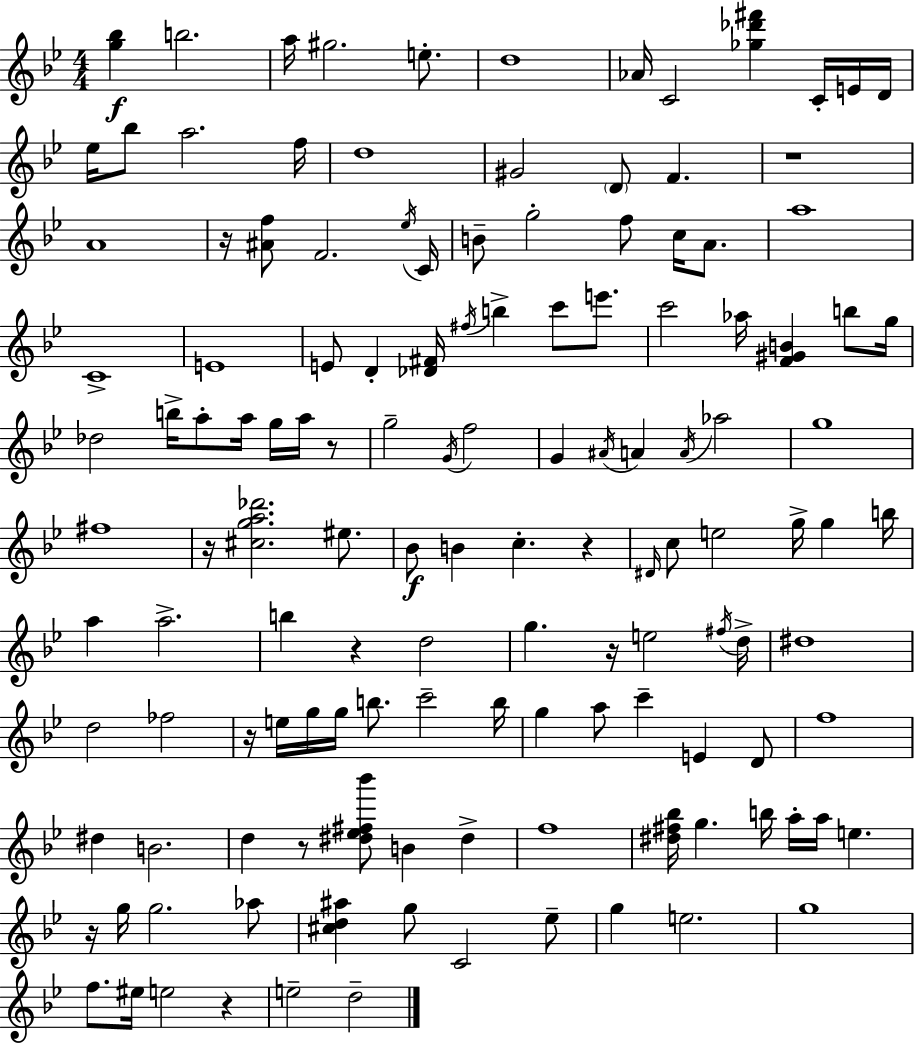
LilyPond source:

{
  \clef treble
  \numericTimeSignature
  \time 4/4
  \key g \minor
  <g'' bes''>4\f b''2. | a''16 gis''2. e''8.-. | d''1 | aes'16 c'2 <ges'' des''' fis'''>4 c'16-. e'16 d'16 | \break ees''16 bes''8 a''2. f''16 | d''1 | gis'2 \parenthesize d'8 f'4. | r1 | \break a'1 | r16 <ais' f''>8 f'2. \acciaccatura { ees''16 } c'16 | b'8-- g''2-. f''8 c''16 a'8. | a''1 | \break c'1-> | e'1 | e'8 d'4-. <des' fis'>16 \acciaccatura { fis''16 } b''4-> c'''8 e'''8. | c'''2 aes''16 <f' gis' b'>4 b''8 g''16 | \break des''2 b''16-> a''8-. a''16 g''16 a''16 r8 | g''2-- \acciaccatura { g'16 } f''2 | g'4 \acciaccatura { ais'16 } a'4 \acciaccatura { a'16 } aes''2 | g''1 | \break fis''1 | r16 <cis'' g'' a'' des'''>2. eis''8. | bes'8\f b'4 c''4.-. r4 | \grace { dis'16 } c''8 e''2 g''16-> g''4 b''16 | \break a''4 a''2.-> | b''4 r4 d''2 | g''4. r16 e''2 \acciaccatura { fis''16 } d''16-> | dis''1 | \break d''2 fes''2 | r16 e''16 g''16 g''16 b''8. c'''2-- b''16 | g''4 a''8 c'''4-- e'4 d'8 | f''1 | \break dis''4 b'2. | d''4 r8 <dis'' ees'' fis'' bes'''>8 b'4 dis''4-> | f''1 | <dis'' fis'' bes''>16 g''4. b''16 a''16-. a''16 e''4. | \break r16 g''16 g''2. aes''8 | <cis'' d'' ais''>4 g''8 c'2 ees''8-- | g''4 e''2. | g''1 | \break f''8. eis''16 e''2 r4 | e''2-- d''2-- | \bar "|."
}